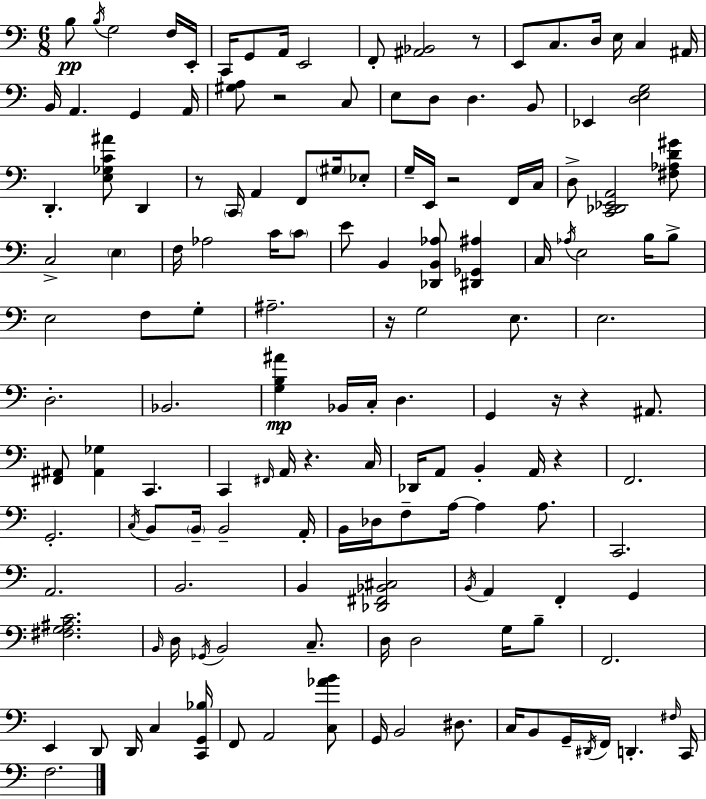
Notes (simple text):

B3/e {B3/s} G3/h F3/s E2/s C2/s G2/e A2/s E2/h F2/e [A#2,Bb2]/h R/e E2/e C3/e. D3/s E3/s C3/q A#2/s B2/s A2/q. G2/q A2/s [G#3,A3]/e R/h C3/e E3/e D3/e D3/q. B2/e Eb2/q [D3,E3,G3]/h D2/q. [E3,Gb3,C4,A#4]/e D2/q R/e C2/s A2/q F2/e G#3/s Eb3/e G3/s E2/s R/h F2/s C3/s D3/e [C2,Db2,Eb2,A2]/h [F#3,Ab3,D4,G#4]/e C3/h E3/q F3/s Ab3/h C4/s C4/e E4/e B2/q [Db2,B2,Ab3]/e [D#2,Gb2,A#3]/q C3/s {Ab3/s} E3/h B3/s B3/e E3/h F3/e G3/e A#3/h. R/s G3/h E3/e. E3/h. D3/h. Bb2/h. [G3,B3,A#4]/q Bb2/s C3/s D3/q. G2/q R/s R/q A#2/e. [F#2,A#2]/e [A#2,Gb3]/q C2/q. C2/q {F#2/s} A2/s R/q. C3/s Db2/s A2/e B2/q A2/s R/q F2/h. G2/h. {C3/s} B2/e B2/s B2/h A2/s B2/s Db3/s F3/e A3/s A3/q A3/e. C2/h. A2/h. B2/h. B2/q [Db2,F#2,Bb2,C#3]/h {B2/s} A2/q F2/q G2/q [F#3,G3,A#3,C4]/h. {B2/s} D3/s {Gb2/s} B2/h C3/e. D3/s D3/h G3/s B3/e F2/h. E2/q D2/e D2/s C3/q [C2,G2,Bb3]/s F2/e A2/h [C3,Ab4,B4]/e G2/s B2/h D#3/e. C3/s B2/e G2/s {D#2/s} F2/s D2/q. {F#3/s} C2/s F3/h.